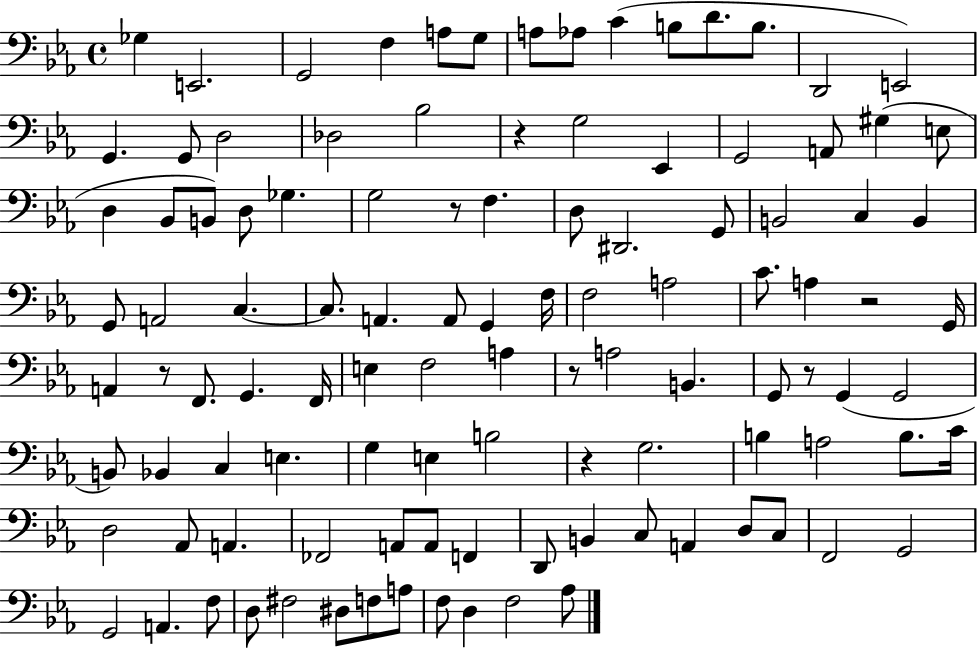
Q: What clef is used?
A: bass